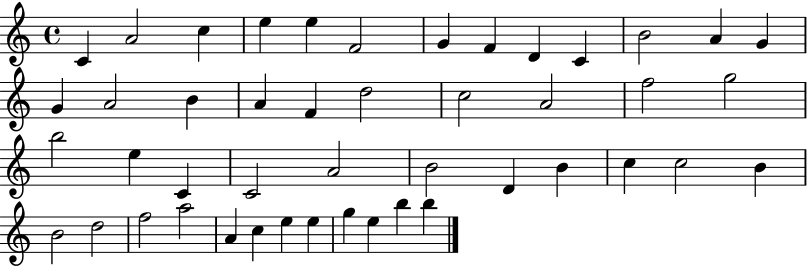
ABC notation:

X:1
T:
M:C
L:1/8
K:C
C2 A4 c2 | e2 e2 F4 | G2 F2 D2 C2 | B4 A2 G2 |
G2 A4 B2 | A2 F2 d4 | c4 A4 | f4 g4 |
b4 e2 C2 | C4 A4 | B4 D2 B2 | c2 c4 B2 |
B4 d4 | f4 a4 | A2 c2 e2 e2 | g2 e2 b2 b2 |]